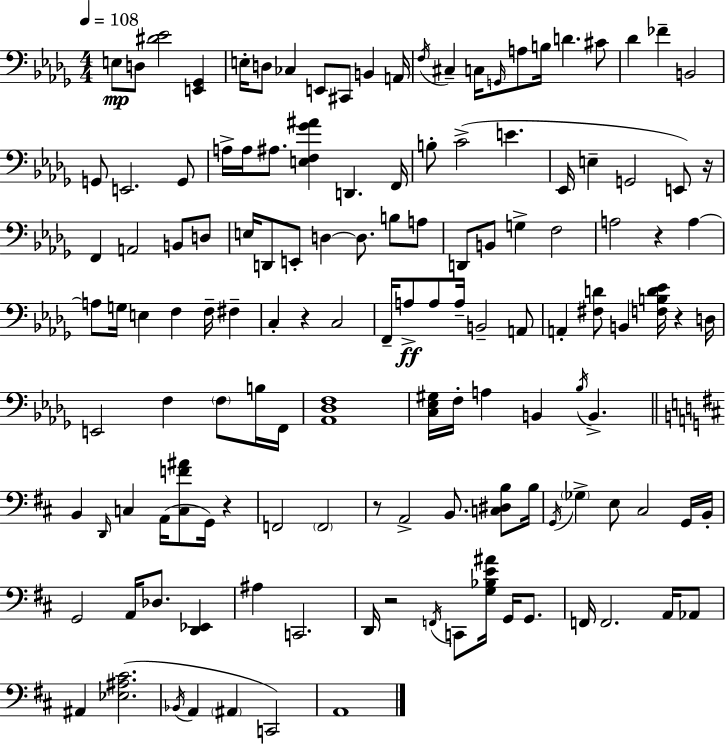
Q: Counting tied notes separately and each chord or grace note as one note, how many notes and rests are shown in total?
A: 134